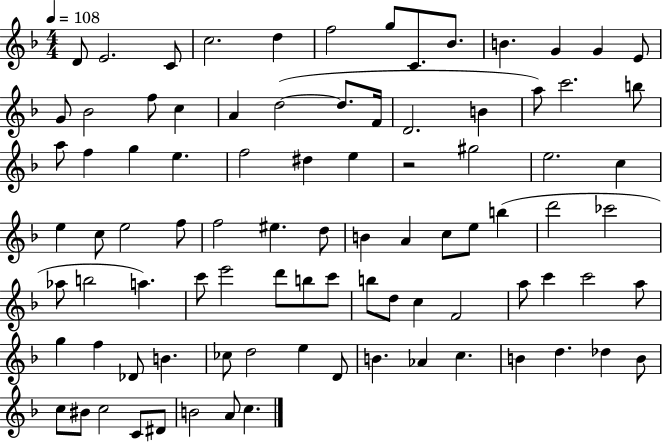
D4/e E4/h. C4/e C5/h. D5/q F5/h G5/e C4/e. Bb4/e. B4/q. G4/q G4/q E4/e G4/e Bb4/h F5/e C5/q A4/q D5/h D5/e. F4/s D4/h. B4/q A5/e C6/h. B5/e A5/e F5/q G5/q E5/q. F5/h D#5/q E5/q R/h G#5/h E5/h. C5/q E5/q C5/e E5/h F5/e F5/h E#5/q. D5/e B4/q A4/q C5/e E5/e B5/q D6/h Cb6/h Ab5/e B5/h A5/q. C6/e E6/h D6/e B5/e C6/e B5/e D5/e C5/q F4/h A5/e C6/q C6/h A5/e G5/q F5/q Db4/e B4/q. Cb5/e D5/h E5/q D4/e B4/q. Ab4/q C5/q. B4/q D5/q. Db5/q B4/e C5/e B#4/e C5/h C4/e D#4/e B4/h A4/e C5/q.